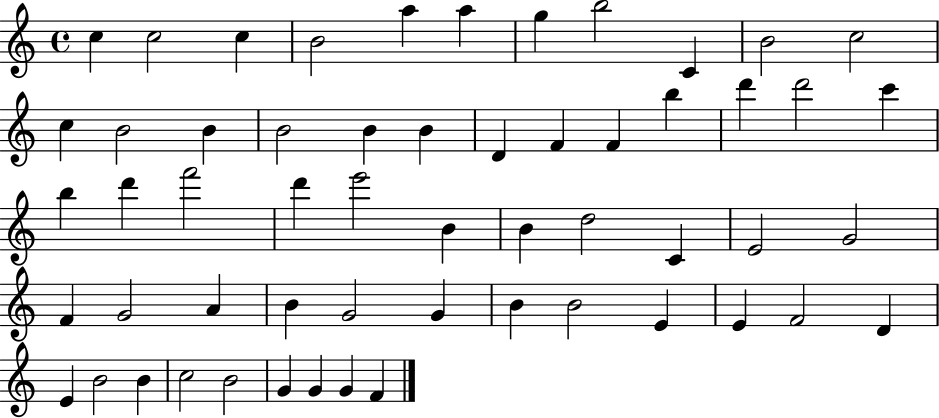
X:1
T:
M:C
L:1/8
K:C
c2 c4 c2 | B4 a2 a2 | g2 b4 C2 | B4 c4 |
c2 B4 B2 | B4 B2 B2 | D2 F2 F2 b2 | d'2 d'4 c'2 |
b2 d'2 f'4 | d'2 e'4 B2 | B2 d4 C2 | E4 G4 |
F2 G4 A2 | B2 G4 G2 | B2 B4 E2 | E2 F4 D2 |
E2 B4 B2 | c4 B4 | G2 G2 G2 F2 |]